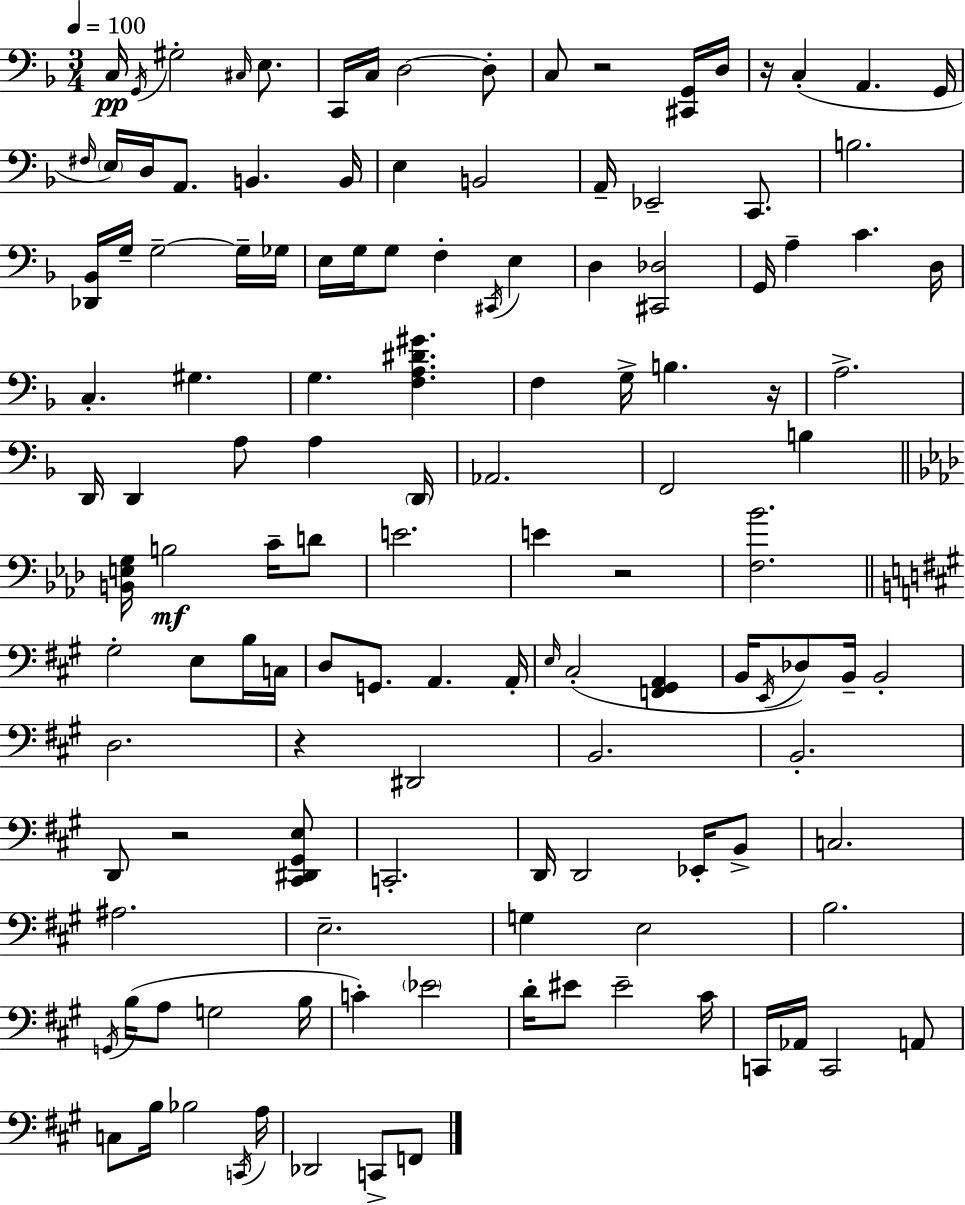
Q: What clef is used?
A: bass